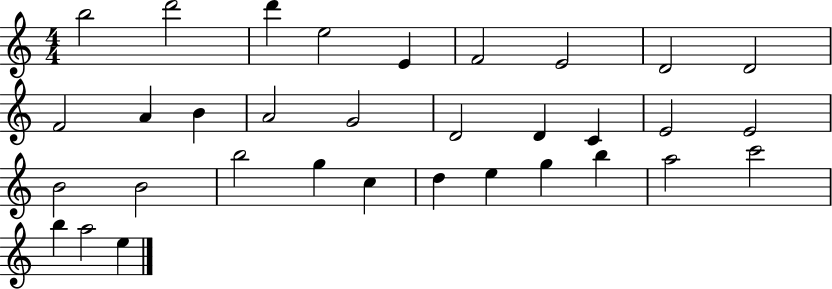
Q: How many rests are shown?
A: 0